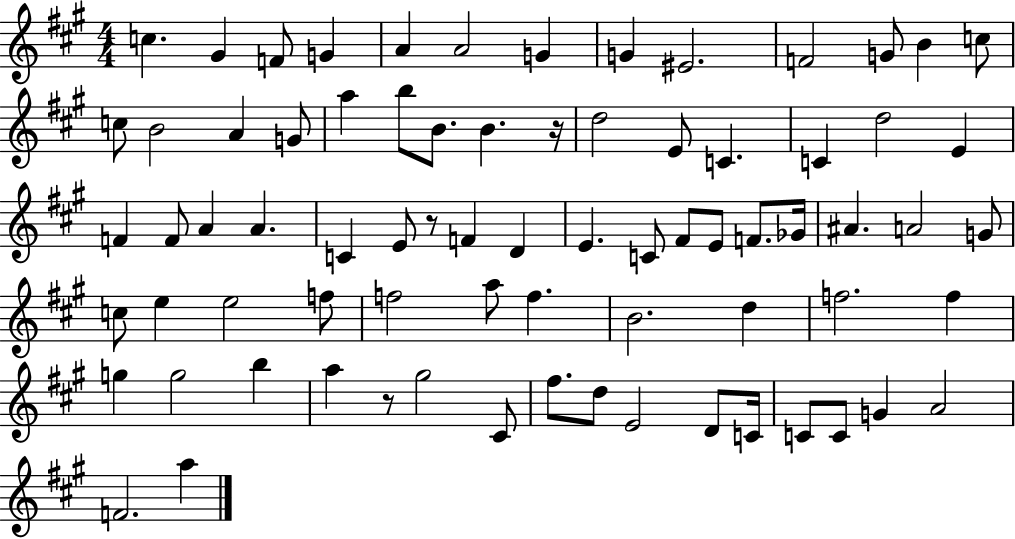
C5/q. G#4/q F4/e G4/q A4/q A4/h G4/q G4/q E#4/h. F4/h G4/e B4/q C5/e C5/e B4/h A4/q G4/e A5/q B5/e B4/e. B4/q. R/s D5/h E4/e C4/q. C4/q D5/h E4/q F4/q F4/e A4/q A4/q. C4/q E4/e R/e F4/q D4/q E4/q. C4/e F#4/e E4/e F4/e. Gb4/s A#4/q. A4/h G4/e C5/e E5/q E5/h F5/e F5/h A5/e F5/q. B4/h. D5/q F5/h. F5/q G5/q G5/h B5/q A5/q R/e G#5/h C#4/e F#5/e. D5/e E4/h D4/e C4/s C4/e C4/e G4/q A4/h F4/h. A5/q